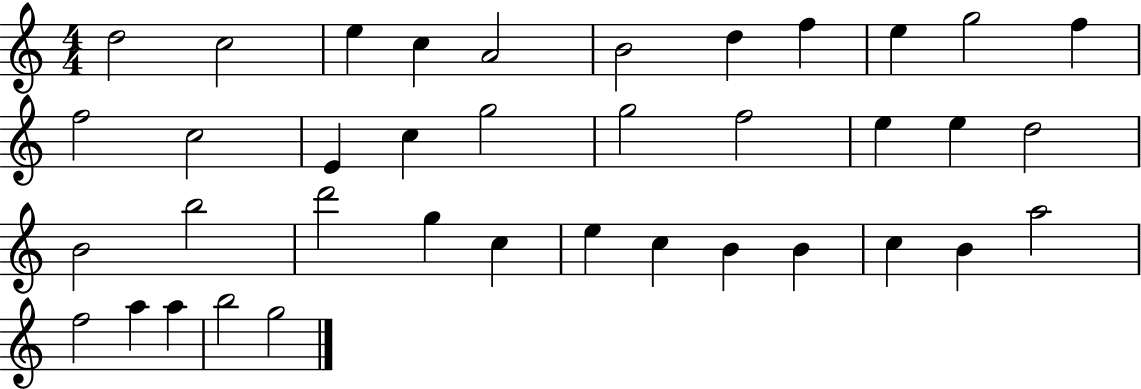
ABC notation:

X:1
T:
M:4/4
L:1/8
K:C
d4 c4 | e2 c2 A4 | B4 d2 f2 | e2 g4 f2 |
f4 c4 | E2 c2 g4 | g4 f4 | e2 e2 d4 |
B4 b4 | d'4 g2 c2 | e2 c2 B2 B2 | c2 B2 a4 |
f4 a2 a2 | b4 g4 |]